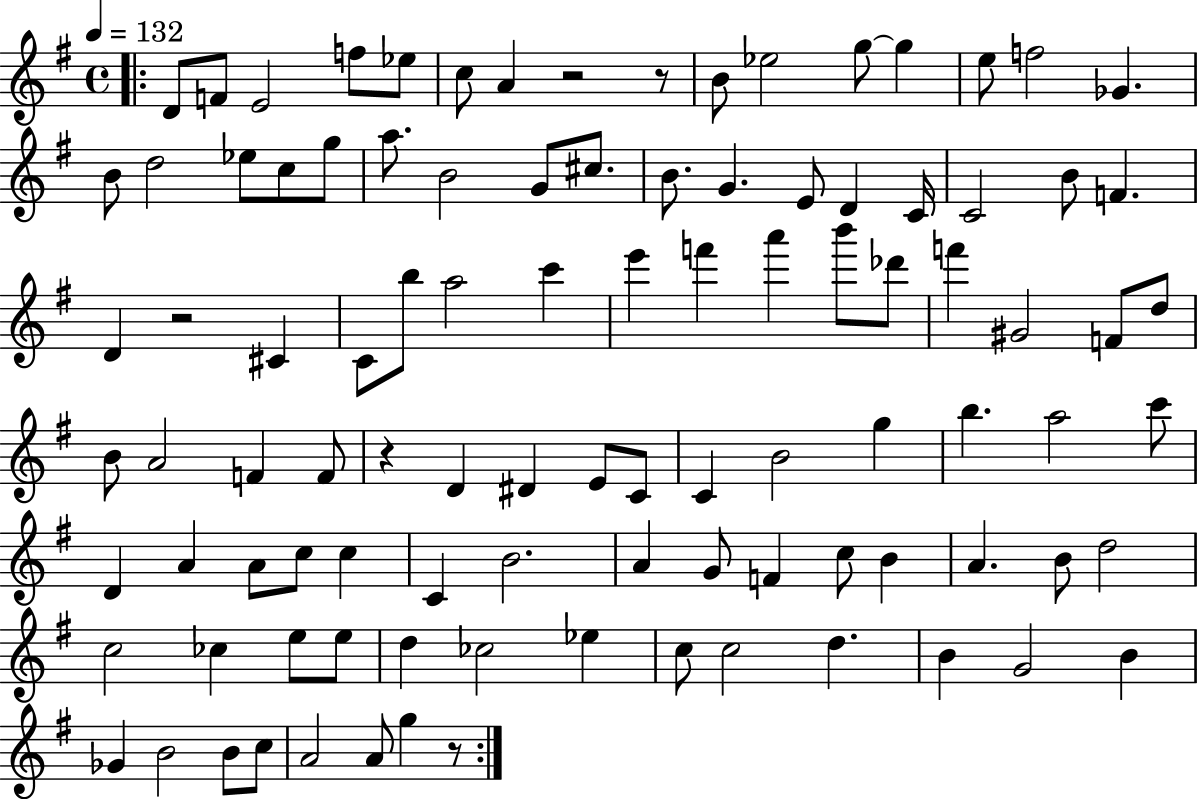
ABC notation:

X:1
T:
M:C
L:1/8
Q:1/4=132
K:G
|: D =F E4 =f _e | c A2 z4 z | B _e4 g- g2 | e =f4 _G3 |
B d4 _e c g | a3/2 B4 G ^c3/2 | B3/2 G3 E D2 C/2 | C4 B =F3 |
D2 z4 ^C2 | C b a4 c'2 | e'2 =f'2 a'2 b' _d' | =f'2 ^G4 =F d |
B A4 =F2 =F | z2 D2 ^D2 E C | C2 B4 g2 | b3 a4 c' |
D2 A2 A c c2 | C2 B6 | A2 G =F2 c B2 | A3 B d4 |
c4 _c2 e e | d2 _c4 _e2 | c c4 d3 | B2 G4 B2 |
_G2 B4 B c | A4 A g2 z :|